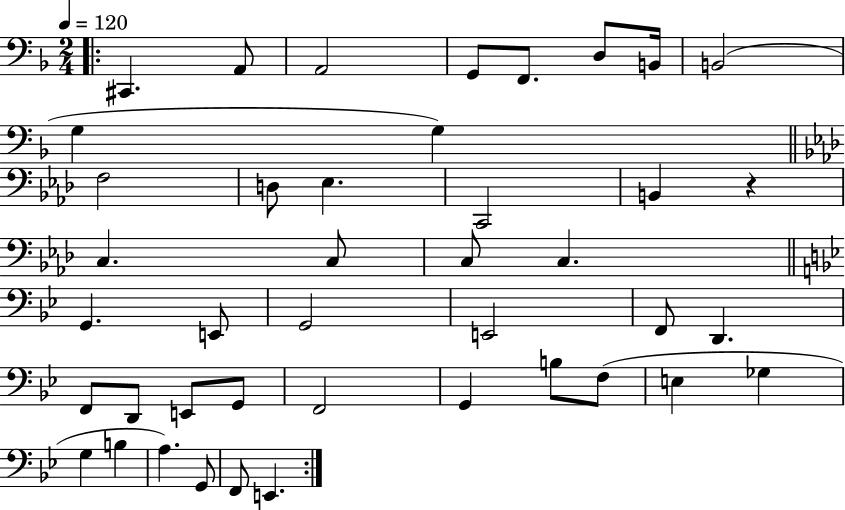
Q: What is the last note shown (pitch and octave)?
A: E2